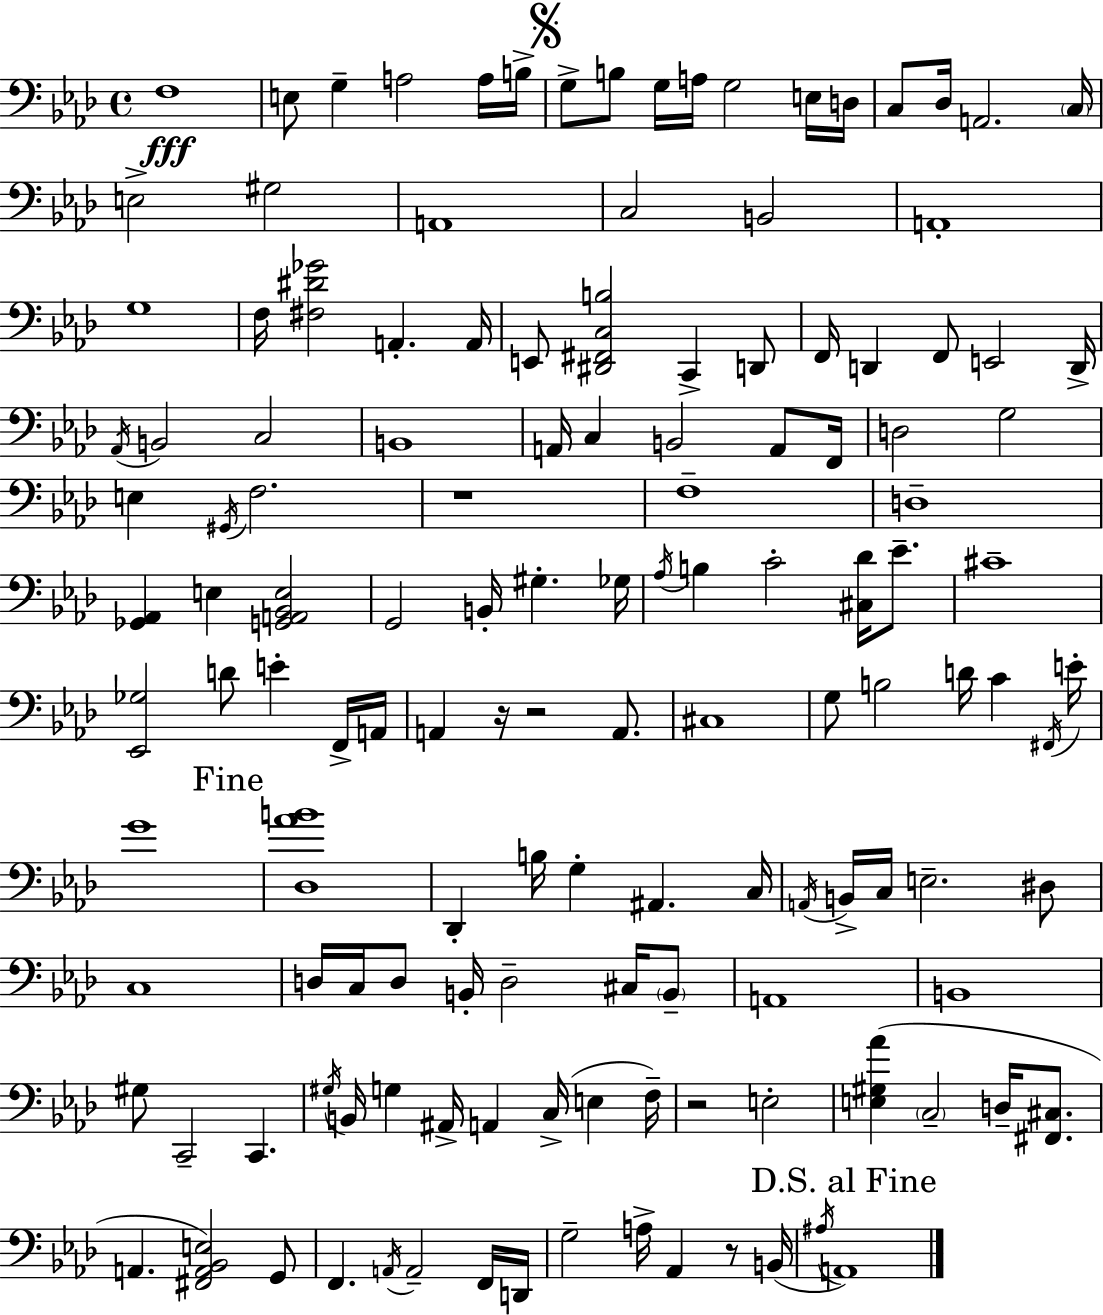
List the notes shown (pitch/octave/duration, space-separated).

F3/w E3/e G3/q A3/h A3/s B3/s G3/e B3/e G3/s A3/s G3/h E3/s D3/s C3/e Db3/s A2/h. C3/s E3/h G#3/h A2/w C3/h B2/h A2/w G3/w F3/s [F#3,D#4,Gb4]/h A2/q. A2/s E2/e [D#2,F#2,C3,B3]/h C2/q D2/e F2/s D2/q F2/e E2/h D2/s {Ab2/s} B2/h C3/h B2/w A2/s C3/q B2/h A2/e F2/s D3/h G3/h E3/q {G#2/s} F3/h. R/w F3/w D3/w [Gb2,Ab2]/q E3/q [G2,A2,Bb2,E3]/h G2/h B2/s G#3/q. Gb3/s {Ab3/s} B3/q C4/h [C#3,Db4]/s Eb4/e. C#4/w [Eb2,Gb3]/h D4/e E4/q F2/s A2/s A2/q R/s R/h A2/e. C#3/w G3/e B3/h D4/s C4/q {F#2/s} E4/s G4/w [Db3,Ab4,B4]/w Db2/q B3/s G3/q A#2/q. C3/s {A2/s} B2/s C3/s E3/h. D#3/e C3/w D3/s C3/s D3/e B2/s D3/h C#3/s B2/e A2/w B2/w G#3/e C2/h C2/q. {G#3/s} B2/s G3/q A#2/s A2/q C3/s E3/q F3/s R/h E3/h [E3,G#3,Ab4]/q C3/h D3/s [F#2,C#3]/e. A2/q. [F#2,A2,Bb2,E3]/h G2/e F2/q. {A2/s} A2/h F2/s D2/s G3/h A3/s Ab2/q R/e B2/s {A#3/s} A2/w